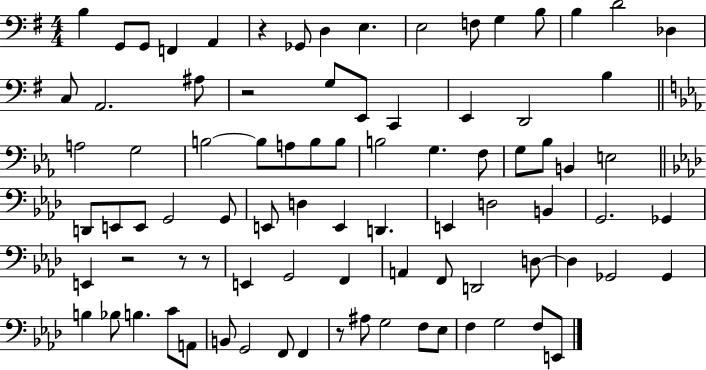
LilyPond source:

{
  \clef bass
  \numericTimeSignature
  \time 4/4
  \key g \major
  b4 g,8 g,8 f,4 a,4 | r4 ges,8 d4 e4. | e2 f8 g4 b8 | b4 d'2 des4 | \break c8 a,2. ais8 | r2 g8 e,8 c,4 | e,4 d,2 b4 | \bar "||" \break \key ees \major a2 g2 | b2~ b8 a8 b8 b8 | b2 g4. f8 | g8 bes8 b,4 e2 | \break \bar "||" \break \key aes \major d,8 e,8 e,8 g,2 g,8 | e,8 d4 e,4 d,4. | e,4 d2 b,4 | g,2. ges,4 | \break e,4 r2 r8 r8 | e,4 g,2 f,4 | a,4 f,8 d,2 d8~ | d4 ges,2 ges,4 | \break b4 bes8 b4. c'8 a,8 | b,8 g,2 f,8 f,4 | r8 ais8 g2 f8 ees8 | f4 g2 f8 e,8 | \break \bar "|."
}